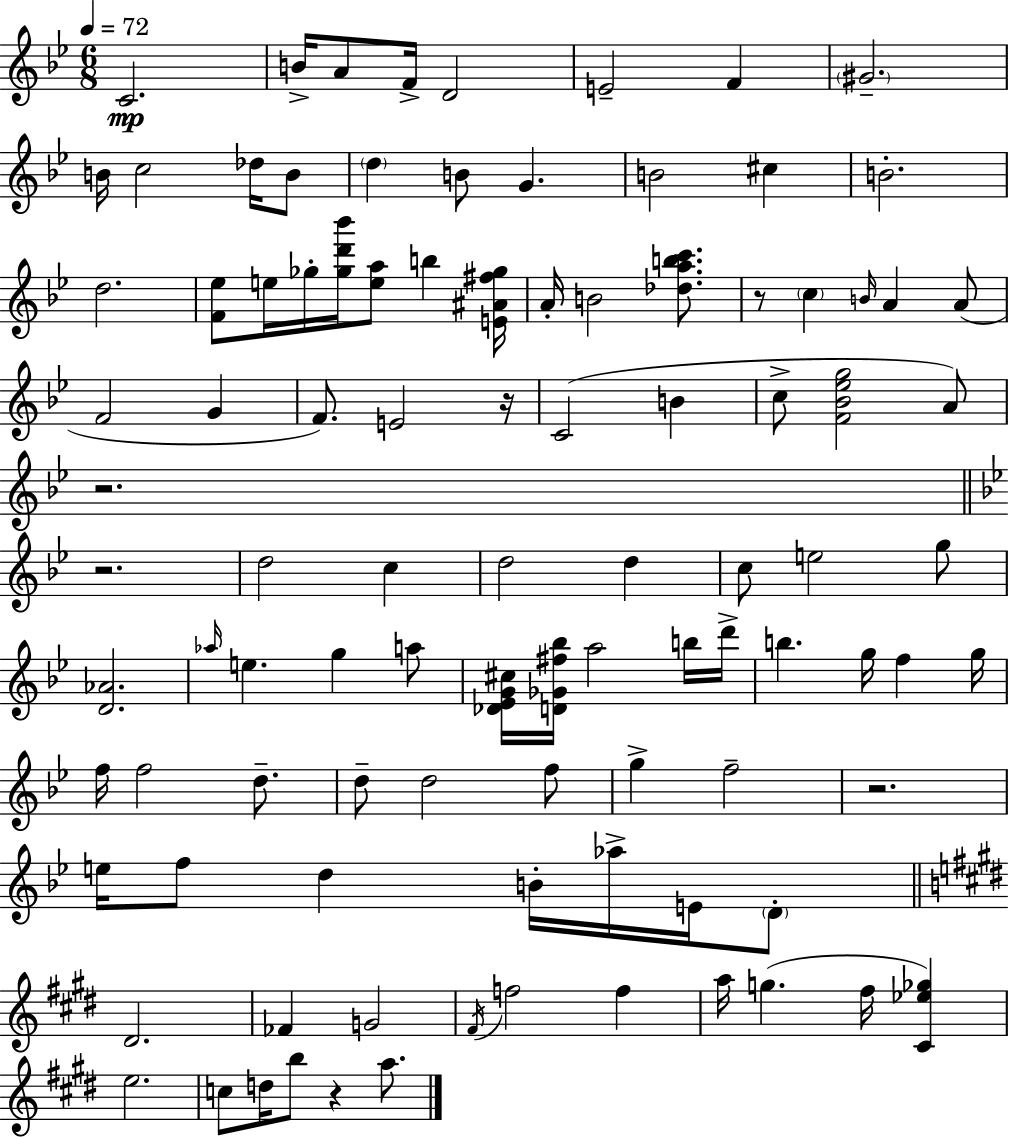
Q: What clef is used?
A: treble